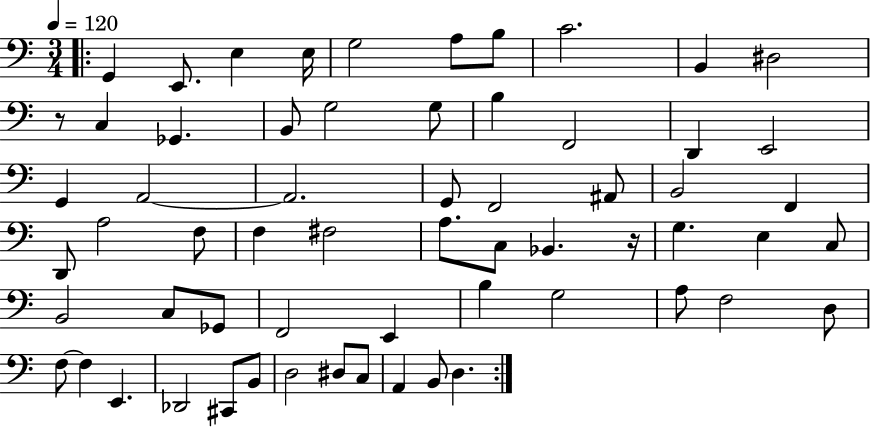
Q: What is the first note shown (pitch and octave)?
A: G2